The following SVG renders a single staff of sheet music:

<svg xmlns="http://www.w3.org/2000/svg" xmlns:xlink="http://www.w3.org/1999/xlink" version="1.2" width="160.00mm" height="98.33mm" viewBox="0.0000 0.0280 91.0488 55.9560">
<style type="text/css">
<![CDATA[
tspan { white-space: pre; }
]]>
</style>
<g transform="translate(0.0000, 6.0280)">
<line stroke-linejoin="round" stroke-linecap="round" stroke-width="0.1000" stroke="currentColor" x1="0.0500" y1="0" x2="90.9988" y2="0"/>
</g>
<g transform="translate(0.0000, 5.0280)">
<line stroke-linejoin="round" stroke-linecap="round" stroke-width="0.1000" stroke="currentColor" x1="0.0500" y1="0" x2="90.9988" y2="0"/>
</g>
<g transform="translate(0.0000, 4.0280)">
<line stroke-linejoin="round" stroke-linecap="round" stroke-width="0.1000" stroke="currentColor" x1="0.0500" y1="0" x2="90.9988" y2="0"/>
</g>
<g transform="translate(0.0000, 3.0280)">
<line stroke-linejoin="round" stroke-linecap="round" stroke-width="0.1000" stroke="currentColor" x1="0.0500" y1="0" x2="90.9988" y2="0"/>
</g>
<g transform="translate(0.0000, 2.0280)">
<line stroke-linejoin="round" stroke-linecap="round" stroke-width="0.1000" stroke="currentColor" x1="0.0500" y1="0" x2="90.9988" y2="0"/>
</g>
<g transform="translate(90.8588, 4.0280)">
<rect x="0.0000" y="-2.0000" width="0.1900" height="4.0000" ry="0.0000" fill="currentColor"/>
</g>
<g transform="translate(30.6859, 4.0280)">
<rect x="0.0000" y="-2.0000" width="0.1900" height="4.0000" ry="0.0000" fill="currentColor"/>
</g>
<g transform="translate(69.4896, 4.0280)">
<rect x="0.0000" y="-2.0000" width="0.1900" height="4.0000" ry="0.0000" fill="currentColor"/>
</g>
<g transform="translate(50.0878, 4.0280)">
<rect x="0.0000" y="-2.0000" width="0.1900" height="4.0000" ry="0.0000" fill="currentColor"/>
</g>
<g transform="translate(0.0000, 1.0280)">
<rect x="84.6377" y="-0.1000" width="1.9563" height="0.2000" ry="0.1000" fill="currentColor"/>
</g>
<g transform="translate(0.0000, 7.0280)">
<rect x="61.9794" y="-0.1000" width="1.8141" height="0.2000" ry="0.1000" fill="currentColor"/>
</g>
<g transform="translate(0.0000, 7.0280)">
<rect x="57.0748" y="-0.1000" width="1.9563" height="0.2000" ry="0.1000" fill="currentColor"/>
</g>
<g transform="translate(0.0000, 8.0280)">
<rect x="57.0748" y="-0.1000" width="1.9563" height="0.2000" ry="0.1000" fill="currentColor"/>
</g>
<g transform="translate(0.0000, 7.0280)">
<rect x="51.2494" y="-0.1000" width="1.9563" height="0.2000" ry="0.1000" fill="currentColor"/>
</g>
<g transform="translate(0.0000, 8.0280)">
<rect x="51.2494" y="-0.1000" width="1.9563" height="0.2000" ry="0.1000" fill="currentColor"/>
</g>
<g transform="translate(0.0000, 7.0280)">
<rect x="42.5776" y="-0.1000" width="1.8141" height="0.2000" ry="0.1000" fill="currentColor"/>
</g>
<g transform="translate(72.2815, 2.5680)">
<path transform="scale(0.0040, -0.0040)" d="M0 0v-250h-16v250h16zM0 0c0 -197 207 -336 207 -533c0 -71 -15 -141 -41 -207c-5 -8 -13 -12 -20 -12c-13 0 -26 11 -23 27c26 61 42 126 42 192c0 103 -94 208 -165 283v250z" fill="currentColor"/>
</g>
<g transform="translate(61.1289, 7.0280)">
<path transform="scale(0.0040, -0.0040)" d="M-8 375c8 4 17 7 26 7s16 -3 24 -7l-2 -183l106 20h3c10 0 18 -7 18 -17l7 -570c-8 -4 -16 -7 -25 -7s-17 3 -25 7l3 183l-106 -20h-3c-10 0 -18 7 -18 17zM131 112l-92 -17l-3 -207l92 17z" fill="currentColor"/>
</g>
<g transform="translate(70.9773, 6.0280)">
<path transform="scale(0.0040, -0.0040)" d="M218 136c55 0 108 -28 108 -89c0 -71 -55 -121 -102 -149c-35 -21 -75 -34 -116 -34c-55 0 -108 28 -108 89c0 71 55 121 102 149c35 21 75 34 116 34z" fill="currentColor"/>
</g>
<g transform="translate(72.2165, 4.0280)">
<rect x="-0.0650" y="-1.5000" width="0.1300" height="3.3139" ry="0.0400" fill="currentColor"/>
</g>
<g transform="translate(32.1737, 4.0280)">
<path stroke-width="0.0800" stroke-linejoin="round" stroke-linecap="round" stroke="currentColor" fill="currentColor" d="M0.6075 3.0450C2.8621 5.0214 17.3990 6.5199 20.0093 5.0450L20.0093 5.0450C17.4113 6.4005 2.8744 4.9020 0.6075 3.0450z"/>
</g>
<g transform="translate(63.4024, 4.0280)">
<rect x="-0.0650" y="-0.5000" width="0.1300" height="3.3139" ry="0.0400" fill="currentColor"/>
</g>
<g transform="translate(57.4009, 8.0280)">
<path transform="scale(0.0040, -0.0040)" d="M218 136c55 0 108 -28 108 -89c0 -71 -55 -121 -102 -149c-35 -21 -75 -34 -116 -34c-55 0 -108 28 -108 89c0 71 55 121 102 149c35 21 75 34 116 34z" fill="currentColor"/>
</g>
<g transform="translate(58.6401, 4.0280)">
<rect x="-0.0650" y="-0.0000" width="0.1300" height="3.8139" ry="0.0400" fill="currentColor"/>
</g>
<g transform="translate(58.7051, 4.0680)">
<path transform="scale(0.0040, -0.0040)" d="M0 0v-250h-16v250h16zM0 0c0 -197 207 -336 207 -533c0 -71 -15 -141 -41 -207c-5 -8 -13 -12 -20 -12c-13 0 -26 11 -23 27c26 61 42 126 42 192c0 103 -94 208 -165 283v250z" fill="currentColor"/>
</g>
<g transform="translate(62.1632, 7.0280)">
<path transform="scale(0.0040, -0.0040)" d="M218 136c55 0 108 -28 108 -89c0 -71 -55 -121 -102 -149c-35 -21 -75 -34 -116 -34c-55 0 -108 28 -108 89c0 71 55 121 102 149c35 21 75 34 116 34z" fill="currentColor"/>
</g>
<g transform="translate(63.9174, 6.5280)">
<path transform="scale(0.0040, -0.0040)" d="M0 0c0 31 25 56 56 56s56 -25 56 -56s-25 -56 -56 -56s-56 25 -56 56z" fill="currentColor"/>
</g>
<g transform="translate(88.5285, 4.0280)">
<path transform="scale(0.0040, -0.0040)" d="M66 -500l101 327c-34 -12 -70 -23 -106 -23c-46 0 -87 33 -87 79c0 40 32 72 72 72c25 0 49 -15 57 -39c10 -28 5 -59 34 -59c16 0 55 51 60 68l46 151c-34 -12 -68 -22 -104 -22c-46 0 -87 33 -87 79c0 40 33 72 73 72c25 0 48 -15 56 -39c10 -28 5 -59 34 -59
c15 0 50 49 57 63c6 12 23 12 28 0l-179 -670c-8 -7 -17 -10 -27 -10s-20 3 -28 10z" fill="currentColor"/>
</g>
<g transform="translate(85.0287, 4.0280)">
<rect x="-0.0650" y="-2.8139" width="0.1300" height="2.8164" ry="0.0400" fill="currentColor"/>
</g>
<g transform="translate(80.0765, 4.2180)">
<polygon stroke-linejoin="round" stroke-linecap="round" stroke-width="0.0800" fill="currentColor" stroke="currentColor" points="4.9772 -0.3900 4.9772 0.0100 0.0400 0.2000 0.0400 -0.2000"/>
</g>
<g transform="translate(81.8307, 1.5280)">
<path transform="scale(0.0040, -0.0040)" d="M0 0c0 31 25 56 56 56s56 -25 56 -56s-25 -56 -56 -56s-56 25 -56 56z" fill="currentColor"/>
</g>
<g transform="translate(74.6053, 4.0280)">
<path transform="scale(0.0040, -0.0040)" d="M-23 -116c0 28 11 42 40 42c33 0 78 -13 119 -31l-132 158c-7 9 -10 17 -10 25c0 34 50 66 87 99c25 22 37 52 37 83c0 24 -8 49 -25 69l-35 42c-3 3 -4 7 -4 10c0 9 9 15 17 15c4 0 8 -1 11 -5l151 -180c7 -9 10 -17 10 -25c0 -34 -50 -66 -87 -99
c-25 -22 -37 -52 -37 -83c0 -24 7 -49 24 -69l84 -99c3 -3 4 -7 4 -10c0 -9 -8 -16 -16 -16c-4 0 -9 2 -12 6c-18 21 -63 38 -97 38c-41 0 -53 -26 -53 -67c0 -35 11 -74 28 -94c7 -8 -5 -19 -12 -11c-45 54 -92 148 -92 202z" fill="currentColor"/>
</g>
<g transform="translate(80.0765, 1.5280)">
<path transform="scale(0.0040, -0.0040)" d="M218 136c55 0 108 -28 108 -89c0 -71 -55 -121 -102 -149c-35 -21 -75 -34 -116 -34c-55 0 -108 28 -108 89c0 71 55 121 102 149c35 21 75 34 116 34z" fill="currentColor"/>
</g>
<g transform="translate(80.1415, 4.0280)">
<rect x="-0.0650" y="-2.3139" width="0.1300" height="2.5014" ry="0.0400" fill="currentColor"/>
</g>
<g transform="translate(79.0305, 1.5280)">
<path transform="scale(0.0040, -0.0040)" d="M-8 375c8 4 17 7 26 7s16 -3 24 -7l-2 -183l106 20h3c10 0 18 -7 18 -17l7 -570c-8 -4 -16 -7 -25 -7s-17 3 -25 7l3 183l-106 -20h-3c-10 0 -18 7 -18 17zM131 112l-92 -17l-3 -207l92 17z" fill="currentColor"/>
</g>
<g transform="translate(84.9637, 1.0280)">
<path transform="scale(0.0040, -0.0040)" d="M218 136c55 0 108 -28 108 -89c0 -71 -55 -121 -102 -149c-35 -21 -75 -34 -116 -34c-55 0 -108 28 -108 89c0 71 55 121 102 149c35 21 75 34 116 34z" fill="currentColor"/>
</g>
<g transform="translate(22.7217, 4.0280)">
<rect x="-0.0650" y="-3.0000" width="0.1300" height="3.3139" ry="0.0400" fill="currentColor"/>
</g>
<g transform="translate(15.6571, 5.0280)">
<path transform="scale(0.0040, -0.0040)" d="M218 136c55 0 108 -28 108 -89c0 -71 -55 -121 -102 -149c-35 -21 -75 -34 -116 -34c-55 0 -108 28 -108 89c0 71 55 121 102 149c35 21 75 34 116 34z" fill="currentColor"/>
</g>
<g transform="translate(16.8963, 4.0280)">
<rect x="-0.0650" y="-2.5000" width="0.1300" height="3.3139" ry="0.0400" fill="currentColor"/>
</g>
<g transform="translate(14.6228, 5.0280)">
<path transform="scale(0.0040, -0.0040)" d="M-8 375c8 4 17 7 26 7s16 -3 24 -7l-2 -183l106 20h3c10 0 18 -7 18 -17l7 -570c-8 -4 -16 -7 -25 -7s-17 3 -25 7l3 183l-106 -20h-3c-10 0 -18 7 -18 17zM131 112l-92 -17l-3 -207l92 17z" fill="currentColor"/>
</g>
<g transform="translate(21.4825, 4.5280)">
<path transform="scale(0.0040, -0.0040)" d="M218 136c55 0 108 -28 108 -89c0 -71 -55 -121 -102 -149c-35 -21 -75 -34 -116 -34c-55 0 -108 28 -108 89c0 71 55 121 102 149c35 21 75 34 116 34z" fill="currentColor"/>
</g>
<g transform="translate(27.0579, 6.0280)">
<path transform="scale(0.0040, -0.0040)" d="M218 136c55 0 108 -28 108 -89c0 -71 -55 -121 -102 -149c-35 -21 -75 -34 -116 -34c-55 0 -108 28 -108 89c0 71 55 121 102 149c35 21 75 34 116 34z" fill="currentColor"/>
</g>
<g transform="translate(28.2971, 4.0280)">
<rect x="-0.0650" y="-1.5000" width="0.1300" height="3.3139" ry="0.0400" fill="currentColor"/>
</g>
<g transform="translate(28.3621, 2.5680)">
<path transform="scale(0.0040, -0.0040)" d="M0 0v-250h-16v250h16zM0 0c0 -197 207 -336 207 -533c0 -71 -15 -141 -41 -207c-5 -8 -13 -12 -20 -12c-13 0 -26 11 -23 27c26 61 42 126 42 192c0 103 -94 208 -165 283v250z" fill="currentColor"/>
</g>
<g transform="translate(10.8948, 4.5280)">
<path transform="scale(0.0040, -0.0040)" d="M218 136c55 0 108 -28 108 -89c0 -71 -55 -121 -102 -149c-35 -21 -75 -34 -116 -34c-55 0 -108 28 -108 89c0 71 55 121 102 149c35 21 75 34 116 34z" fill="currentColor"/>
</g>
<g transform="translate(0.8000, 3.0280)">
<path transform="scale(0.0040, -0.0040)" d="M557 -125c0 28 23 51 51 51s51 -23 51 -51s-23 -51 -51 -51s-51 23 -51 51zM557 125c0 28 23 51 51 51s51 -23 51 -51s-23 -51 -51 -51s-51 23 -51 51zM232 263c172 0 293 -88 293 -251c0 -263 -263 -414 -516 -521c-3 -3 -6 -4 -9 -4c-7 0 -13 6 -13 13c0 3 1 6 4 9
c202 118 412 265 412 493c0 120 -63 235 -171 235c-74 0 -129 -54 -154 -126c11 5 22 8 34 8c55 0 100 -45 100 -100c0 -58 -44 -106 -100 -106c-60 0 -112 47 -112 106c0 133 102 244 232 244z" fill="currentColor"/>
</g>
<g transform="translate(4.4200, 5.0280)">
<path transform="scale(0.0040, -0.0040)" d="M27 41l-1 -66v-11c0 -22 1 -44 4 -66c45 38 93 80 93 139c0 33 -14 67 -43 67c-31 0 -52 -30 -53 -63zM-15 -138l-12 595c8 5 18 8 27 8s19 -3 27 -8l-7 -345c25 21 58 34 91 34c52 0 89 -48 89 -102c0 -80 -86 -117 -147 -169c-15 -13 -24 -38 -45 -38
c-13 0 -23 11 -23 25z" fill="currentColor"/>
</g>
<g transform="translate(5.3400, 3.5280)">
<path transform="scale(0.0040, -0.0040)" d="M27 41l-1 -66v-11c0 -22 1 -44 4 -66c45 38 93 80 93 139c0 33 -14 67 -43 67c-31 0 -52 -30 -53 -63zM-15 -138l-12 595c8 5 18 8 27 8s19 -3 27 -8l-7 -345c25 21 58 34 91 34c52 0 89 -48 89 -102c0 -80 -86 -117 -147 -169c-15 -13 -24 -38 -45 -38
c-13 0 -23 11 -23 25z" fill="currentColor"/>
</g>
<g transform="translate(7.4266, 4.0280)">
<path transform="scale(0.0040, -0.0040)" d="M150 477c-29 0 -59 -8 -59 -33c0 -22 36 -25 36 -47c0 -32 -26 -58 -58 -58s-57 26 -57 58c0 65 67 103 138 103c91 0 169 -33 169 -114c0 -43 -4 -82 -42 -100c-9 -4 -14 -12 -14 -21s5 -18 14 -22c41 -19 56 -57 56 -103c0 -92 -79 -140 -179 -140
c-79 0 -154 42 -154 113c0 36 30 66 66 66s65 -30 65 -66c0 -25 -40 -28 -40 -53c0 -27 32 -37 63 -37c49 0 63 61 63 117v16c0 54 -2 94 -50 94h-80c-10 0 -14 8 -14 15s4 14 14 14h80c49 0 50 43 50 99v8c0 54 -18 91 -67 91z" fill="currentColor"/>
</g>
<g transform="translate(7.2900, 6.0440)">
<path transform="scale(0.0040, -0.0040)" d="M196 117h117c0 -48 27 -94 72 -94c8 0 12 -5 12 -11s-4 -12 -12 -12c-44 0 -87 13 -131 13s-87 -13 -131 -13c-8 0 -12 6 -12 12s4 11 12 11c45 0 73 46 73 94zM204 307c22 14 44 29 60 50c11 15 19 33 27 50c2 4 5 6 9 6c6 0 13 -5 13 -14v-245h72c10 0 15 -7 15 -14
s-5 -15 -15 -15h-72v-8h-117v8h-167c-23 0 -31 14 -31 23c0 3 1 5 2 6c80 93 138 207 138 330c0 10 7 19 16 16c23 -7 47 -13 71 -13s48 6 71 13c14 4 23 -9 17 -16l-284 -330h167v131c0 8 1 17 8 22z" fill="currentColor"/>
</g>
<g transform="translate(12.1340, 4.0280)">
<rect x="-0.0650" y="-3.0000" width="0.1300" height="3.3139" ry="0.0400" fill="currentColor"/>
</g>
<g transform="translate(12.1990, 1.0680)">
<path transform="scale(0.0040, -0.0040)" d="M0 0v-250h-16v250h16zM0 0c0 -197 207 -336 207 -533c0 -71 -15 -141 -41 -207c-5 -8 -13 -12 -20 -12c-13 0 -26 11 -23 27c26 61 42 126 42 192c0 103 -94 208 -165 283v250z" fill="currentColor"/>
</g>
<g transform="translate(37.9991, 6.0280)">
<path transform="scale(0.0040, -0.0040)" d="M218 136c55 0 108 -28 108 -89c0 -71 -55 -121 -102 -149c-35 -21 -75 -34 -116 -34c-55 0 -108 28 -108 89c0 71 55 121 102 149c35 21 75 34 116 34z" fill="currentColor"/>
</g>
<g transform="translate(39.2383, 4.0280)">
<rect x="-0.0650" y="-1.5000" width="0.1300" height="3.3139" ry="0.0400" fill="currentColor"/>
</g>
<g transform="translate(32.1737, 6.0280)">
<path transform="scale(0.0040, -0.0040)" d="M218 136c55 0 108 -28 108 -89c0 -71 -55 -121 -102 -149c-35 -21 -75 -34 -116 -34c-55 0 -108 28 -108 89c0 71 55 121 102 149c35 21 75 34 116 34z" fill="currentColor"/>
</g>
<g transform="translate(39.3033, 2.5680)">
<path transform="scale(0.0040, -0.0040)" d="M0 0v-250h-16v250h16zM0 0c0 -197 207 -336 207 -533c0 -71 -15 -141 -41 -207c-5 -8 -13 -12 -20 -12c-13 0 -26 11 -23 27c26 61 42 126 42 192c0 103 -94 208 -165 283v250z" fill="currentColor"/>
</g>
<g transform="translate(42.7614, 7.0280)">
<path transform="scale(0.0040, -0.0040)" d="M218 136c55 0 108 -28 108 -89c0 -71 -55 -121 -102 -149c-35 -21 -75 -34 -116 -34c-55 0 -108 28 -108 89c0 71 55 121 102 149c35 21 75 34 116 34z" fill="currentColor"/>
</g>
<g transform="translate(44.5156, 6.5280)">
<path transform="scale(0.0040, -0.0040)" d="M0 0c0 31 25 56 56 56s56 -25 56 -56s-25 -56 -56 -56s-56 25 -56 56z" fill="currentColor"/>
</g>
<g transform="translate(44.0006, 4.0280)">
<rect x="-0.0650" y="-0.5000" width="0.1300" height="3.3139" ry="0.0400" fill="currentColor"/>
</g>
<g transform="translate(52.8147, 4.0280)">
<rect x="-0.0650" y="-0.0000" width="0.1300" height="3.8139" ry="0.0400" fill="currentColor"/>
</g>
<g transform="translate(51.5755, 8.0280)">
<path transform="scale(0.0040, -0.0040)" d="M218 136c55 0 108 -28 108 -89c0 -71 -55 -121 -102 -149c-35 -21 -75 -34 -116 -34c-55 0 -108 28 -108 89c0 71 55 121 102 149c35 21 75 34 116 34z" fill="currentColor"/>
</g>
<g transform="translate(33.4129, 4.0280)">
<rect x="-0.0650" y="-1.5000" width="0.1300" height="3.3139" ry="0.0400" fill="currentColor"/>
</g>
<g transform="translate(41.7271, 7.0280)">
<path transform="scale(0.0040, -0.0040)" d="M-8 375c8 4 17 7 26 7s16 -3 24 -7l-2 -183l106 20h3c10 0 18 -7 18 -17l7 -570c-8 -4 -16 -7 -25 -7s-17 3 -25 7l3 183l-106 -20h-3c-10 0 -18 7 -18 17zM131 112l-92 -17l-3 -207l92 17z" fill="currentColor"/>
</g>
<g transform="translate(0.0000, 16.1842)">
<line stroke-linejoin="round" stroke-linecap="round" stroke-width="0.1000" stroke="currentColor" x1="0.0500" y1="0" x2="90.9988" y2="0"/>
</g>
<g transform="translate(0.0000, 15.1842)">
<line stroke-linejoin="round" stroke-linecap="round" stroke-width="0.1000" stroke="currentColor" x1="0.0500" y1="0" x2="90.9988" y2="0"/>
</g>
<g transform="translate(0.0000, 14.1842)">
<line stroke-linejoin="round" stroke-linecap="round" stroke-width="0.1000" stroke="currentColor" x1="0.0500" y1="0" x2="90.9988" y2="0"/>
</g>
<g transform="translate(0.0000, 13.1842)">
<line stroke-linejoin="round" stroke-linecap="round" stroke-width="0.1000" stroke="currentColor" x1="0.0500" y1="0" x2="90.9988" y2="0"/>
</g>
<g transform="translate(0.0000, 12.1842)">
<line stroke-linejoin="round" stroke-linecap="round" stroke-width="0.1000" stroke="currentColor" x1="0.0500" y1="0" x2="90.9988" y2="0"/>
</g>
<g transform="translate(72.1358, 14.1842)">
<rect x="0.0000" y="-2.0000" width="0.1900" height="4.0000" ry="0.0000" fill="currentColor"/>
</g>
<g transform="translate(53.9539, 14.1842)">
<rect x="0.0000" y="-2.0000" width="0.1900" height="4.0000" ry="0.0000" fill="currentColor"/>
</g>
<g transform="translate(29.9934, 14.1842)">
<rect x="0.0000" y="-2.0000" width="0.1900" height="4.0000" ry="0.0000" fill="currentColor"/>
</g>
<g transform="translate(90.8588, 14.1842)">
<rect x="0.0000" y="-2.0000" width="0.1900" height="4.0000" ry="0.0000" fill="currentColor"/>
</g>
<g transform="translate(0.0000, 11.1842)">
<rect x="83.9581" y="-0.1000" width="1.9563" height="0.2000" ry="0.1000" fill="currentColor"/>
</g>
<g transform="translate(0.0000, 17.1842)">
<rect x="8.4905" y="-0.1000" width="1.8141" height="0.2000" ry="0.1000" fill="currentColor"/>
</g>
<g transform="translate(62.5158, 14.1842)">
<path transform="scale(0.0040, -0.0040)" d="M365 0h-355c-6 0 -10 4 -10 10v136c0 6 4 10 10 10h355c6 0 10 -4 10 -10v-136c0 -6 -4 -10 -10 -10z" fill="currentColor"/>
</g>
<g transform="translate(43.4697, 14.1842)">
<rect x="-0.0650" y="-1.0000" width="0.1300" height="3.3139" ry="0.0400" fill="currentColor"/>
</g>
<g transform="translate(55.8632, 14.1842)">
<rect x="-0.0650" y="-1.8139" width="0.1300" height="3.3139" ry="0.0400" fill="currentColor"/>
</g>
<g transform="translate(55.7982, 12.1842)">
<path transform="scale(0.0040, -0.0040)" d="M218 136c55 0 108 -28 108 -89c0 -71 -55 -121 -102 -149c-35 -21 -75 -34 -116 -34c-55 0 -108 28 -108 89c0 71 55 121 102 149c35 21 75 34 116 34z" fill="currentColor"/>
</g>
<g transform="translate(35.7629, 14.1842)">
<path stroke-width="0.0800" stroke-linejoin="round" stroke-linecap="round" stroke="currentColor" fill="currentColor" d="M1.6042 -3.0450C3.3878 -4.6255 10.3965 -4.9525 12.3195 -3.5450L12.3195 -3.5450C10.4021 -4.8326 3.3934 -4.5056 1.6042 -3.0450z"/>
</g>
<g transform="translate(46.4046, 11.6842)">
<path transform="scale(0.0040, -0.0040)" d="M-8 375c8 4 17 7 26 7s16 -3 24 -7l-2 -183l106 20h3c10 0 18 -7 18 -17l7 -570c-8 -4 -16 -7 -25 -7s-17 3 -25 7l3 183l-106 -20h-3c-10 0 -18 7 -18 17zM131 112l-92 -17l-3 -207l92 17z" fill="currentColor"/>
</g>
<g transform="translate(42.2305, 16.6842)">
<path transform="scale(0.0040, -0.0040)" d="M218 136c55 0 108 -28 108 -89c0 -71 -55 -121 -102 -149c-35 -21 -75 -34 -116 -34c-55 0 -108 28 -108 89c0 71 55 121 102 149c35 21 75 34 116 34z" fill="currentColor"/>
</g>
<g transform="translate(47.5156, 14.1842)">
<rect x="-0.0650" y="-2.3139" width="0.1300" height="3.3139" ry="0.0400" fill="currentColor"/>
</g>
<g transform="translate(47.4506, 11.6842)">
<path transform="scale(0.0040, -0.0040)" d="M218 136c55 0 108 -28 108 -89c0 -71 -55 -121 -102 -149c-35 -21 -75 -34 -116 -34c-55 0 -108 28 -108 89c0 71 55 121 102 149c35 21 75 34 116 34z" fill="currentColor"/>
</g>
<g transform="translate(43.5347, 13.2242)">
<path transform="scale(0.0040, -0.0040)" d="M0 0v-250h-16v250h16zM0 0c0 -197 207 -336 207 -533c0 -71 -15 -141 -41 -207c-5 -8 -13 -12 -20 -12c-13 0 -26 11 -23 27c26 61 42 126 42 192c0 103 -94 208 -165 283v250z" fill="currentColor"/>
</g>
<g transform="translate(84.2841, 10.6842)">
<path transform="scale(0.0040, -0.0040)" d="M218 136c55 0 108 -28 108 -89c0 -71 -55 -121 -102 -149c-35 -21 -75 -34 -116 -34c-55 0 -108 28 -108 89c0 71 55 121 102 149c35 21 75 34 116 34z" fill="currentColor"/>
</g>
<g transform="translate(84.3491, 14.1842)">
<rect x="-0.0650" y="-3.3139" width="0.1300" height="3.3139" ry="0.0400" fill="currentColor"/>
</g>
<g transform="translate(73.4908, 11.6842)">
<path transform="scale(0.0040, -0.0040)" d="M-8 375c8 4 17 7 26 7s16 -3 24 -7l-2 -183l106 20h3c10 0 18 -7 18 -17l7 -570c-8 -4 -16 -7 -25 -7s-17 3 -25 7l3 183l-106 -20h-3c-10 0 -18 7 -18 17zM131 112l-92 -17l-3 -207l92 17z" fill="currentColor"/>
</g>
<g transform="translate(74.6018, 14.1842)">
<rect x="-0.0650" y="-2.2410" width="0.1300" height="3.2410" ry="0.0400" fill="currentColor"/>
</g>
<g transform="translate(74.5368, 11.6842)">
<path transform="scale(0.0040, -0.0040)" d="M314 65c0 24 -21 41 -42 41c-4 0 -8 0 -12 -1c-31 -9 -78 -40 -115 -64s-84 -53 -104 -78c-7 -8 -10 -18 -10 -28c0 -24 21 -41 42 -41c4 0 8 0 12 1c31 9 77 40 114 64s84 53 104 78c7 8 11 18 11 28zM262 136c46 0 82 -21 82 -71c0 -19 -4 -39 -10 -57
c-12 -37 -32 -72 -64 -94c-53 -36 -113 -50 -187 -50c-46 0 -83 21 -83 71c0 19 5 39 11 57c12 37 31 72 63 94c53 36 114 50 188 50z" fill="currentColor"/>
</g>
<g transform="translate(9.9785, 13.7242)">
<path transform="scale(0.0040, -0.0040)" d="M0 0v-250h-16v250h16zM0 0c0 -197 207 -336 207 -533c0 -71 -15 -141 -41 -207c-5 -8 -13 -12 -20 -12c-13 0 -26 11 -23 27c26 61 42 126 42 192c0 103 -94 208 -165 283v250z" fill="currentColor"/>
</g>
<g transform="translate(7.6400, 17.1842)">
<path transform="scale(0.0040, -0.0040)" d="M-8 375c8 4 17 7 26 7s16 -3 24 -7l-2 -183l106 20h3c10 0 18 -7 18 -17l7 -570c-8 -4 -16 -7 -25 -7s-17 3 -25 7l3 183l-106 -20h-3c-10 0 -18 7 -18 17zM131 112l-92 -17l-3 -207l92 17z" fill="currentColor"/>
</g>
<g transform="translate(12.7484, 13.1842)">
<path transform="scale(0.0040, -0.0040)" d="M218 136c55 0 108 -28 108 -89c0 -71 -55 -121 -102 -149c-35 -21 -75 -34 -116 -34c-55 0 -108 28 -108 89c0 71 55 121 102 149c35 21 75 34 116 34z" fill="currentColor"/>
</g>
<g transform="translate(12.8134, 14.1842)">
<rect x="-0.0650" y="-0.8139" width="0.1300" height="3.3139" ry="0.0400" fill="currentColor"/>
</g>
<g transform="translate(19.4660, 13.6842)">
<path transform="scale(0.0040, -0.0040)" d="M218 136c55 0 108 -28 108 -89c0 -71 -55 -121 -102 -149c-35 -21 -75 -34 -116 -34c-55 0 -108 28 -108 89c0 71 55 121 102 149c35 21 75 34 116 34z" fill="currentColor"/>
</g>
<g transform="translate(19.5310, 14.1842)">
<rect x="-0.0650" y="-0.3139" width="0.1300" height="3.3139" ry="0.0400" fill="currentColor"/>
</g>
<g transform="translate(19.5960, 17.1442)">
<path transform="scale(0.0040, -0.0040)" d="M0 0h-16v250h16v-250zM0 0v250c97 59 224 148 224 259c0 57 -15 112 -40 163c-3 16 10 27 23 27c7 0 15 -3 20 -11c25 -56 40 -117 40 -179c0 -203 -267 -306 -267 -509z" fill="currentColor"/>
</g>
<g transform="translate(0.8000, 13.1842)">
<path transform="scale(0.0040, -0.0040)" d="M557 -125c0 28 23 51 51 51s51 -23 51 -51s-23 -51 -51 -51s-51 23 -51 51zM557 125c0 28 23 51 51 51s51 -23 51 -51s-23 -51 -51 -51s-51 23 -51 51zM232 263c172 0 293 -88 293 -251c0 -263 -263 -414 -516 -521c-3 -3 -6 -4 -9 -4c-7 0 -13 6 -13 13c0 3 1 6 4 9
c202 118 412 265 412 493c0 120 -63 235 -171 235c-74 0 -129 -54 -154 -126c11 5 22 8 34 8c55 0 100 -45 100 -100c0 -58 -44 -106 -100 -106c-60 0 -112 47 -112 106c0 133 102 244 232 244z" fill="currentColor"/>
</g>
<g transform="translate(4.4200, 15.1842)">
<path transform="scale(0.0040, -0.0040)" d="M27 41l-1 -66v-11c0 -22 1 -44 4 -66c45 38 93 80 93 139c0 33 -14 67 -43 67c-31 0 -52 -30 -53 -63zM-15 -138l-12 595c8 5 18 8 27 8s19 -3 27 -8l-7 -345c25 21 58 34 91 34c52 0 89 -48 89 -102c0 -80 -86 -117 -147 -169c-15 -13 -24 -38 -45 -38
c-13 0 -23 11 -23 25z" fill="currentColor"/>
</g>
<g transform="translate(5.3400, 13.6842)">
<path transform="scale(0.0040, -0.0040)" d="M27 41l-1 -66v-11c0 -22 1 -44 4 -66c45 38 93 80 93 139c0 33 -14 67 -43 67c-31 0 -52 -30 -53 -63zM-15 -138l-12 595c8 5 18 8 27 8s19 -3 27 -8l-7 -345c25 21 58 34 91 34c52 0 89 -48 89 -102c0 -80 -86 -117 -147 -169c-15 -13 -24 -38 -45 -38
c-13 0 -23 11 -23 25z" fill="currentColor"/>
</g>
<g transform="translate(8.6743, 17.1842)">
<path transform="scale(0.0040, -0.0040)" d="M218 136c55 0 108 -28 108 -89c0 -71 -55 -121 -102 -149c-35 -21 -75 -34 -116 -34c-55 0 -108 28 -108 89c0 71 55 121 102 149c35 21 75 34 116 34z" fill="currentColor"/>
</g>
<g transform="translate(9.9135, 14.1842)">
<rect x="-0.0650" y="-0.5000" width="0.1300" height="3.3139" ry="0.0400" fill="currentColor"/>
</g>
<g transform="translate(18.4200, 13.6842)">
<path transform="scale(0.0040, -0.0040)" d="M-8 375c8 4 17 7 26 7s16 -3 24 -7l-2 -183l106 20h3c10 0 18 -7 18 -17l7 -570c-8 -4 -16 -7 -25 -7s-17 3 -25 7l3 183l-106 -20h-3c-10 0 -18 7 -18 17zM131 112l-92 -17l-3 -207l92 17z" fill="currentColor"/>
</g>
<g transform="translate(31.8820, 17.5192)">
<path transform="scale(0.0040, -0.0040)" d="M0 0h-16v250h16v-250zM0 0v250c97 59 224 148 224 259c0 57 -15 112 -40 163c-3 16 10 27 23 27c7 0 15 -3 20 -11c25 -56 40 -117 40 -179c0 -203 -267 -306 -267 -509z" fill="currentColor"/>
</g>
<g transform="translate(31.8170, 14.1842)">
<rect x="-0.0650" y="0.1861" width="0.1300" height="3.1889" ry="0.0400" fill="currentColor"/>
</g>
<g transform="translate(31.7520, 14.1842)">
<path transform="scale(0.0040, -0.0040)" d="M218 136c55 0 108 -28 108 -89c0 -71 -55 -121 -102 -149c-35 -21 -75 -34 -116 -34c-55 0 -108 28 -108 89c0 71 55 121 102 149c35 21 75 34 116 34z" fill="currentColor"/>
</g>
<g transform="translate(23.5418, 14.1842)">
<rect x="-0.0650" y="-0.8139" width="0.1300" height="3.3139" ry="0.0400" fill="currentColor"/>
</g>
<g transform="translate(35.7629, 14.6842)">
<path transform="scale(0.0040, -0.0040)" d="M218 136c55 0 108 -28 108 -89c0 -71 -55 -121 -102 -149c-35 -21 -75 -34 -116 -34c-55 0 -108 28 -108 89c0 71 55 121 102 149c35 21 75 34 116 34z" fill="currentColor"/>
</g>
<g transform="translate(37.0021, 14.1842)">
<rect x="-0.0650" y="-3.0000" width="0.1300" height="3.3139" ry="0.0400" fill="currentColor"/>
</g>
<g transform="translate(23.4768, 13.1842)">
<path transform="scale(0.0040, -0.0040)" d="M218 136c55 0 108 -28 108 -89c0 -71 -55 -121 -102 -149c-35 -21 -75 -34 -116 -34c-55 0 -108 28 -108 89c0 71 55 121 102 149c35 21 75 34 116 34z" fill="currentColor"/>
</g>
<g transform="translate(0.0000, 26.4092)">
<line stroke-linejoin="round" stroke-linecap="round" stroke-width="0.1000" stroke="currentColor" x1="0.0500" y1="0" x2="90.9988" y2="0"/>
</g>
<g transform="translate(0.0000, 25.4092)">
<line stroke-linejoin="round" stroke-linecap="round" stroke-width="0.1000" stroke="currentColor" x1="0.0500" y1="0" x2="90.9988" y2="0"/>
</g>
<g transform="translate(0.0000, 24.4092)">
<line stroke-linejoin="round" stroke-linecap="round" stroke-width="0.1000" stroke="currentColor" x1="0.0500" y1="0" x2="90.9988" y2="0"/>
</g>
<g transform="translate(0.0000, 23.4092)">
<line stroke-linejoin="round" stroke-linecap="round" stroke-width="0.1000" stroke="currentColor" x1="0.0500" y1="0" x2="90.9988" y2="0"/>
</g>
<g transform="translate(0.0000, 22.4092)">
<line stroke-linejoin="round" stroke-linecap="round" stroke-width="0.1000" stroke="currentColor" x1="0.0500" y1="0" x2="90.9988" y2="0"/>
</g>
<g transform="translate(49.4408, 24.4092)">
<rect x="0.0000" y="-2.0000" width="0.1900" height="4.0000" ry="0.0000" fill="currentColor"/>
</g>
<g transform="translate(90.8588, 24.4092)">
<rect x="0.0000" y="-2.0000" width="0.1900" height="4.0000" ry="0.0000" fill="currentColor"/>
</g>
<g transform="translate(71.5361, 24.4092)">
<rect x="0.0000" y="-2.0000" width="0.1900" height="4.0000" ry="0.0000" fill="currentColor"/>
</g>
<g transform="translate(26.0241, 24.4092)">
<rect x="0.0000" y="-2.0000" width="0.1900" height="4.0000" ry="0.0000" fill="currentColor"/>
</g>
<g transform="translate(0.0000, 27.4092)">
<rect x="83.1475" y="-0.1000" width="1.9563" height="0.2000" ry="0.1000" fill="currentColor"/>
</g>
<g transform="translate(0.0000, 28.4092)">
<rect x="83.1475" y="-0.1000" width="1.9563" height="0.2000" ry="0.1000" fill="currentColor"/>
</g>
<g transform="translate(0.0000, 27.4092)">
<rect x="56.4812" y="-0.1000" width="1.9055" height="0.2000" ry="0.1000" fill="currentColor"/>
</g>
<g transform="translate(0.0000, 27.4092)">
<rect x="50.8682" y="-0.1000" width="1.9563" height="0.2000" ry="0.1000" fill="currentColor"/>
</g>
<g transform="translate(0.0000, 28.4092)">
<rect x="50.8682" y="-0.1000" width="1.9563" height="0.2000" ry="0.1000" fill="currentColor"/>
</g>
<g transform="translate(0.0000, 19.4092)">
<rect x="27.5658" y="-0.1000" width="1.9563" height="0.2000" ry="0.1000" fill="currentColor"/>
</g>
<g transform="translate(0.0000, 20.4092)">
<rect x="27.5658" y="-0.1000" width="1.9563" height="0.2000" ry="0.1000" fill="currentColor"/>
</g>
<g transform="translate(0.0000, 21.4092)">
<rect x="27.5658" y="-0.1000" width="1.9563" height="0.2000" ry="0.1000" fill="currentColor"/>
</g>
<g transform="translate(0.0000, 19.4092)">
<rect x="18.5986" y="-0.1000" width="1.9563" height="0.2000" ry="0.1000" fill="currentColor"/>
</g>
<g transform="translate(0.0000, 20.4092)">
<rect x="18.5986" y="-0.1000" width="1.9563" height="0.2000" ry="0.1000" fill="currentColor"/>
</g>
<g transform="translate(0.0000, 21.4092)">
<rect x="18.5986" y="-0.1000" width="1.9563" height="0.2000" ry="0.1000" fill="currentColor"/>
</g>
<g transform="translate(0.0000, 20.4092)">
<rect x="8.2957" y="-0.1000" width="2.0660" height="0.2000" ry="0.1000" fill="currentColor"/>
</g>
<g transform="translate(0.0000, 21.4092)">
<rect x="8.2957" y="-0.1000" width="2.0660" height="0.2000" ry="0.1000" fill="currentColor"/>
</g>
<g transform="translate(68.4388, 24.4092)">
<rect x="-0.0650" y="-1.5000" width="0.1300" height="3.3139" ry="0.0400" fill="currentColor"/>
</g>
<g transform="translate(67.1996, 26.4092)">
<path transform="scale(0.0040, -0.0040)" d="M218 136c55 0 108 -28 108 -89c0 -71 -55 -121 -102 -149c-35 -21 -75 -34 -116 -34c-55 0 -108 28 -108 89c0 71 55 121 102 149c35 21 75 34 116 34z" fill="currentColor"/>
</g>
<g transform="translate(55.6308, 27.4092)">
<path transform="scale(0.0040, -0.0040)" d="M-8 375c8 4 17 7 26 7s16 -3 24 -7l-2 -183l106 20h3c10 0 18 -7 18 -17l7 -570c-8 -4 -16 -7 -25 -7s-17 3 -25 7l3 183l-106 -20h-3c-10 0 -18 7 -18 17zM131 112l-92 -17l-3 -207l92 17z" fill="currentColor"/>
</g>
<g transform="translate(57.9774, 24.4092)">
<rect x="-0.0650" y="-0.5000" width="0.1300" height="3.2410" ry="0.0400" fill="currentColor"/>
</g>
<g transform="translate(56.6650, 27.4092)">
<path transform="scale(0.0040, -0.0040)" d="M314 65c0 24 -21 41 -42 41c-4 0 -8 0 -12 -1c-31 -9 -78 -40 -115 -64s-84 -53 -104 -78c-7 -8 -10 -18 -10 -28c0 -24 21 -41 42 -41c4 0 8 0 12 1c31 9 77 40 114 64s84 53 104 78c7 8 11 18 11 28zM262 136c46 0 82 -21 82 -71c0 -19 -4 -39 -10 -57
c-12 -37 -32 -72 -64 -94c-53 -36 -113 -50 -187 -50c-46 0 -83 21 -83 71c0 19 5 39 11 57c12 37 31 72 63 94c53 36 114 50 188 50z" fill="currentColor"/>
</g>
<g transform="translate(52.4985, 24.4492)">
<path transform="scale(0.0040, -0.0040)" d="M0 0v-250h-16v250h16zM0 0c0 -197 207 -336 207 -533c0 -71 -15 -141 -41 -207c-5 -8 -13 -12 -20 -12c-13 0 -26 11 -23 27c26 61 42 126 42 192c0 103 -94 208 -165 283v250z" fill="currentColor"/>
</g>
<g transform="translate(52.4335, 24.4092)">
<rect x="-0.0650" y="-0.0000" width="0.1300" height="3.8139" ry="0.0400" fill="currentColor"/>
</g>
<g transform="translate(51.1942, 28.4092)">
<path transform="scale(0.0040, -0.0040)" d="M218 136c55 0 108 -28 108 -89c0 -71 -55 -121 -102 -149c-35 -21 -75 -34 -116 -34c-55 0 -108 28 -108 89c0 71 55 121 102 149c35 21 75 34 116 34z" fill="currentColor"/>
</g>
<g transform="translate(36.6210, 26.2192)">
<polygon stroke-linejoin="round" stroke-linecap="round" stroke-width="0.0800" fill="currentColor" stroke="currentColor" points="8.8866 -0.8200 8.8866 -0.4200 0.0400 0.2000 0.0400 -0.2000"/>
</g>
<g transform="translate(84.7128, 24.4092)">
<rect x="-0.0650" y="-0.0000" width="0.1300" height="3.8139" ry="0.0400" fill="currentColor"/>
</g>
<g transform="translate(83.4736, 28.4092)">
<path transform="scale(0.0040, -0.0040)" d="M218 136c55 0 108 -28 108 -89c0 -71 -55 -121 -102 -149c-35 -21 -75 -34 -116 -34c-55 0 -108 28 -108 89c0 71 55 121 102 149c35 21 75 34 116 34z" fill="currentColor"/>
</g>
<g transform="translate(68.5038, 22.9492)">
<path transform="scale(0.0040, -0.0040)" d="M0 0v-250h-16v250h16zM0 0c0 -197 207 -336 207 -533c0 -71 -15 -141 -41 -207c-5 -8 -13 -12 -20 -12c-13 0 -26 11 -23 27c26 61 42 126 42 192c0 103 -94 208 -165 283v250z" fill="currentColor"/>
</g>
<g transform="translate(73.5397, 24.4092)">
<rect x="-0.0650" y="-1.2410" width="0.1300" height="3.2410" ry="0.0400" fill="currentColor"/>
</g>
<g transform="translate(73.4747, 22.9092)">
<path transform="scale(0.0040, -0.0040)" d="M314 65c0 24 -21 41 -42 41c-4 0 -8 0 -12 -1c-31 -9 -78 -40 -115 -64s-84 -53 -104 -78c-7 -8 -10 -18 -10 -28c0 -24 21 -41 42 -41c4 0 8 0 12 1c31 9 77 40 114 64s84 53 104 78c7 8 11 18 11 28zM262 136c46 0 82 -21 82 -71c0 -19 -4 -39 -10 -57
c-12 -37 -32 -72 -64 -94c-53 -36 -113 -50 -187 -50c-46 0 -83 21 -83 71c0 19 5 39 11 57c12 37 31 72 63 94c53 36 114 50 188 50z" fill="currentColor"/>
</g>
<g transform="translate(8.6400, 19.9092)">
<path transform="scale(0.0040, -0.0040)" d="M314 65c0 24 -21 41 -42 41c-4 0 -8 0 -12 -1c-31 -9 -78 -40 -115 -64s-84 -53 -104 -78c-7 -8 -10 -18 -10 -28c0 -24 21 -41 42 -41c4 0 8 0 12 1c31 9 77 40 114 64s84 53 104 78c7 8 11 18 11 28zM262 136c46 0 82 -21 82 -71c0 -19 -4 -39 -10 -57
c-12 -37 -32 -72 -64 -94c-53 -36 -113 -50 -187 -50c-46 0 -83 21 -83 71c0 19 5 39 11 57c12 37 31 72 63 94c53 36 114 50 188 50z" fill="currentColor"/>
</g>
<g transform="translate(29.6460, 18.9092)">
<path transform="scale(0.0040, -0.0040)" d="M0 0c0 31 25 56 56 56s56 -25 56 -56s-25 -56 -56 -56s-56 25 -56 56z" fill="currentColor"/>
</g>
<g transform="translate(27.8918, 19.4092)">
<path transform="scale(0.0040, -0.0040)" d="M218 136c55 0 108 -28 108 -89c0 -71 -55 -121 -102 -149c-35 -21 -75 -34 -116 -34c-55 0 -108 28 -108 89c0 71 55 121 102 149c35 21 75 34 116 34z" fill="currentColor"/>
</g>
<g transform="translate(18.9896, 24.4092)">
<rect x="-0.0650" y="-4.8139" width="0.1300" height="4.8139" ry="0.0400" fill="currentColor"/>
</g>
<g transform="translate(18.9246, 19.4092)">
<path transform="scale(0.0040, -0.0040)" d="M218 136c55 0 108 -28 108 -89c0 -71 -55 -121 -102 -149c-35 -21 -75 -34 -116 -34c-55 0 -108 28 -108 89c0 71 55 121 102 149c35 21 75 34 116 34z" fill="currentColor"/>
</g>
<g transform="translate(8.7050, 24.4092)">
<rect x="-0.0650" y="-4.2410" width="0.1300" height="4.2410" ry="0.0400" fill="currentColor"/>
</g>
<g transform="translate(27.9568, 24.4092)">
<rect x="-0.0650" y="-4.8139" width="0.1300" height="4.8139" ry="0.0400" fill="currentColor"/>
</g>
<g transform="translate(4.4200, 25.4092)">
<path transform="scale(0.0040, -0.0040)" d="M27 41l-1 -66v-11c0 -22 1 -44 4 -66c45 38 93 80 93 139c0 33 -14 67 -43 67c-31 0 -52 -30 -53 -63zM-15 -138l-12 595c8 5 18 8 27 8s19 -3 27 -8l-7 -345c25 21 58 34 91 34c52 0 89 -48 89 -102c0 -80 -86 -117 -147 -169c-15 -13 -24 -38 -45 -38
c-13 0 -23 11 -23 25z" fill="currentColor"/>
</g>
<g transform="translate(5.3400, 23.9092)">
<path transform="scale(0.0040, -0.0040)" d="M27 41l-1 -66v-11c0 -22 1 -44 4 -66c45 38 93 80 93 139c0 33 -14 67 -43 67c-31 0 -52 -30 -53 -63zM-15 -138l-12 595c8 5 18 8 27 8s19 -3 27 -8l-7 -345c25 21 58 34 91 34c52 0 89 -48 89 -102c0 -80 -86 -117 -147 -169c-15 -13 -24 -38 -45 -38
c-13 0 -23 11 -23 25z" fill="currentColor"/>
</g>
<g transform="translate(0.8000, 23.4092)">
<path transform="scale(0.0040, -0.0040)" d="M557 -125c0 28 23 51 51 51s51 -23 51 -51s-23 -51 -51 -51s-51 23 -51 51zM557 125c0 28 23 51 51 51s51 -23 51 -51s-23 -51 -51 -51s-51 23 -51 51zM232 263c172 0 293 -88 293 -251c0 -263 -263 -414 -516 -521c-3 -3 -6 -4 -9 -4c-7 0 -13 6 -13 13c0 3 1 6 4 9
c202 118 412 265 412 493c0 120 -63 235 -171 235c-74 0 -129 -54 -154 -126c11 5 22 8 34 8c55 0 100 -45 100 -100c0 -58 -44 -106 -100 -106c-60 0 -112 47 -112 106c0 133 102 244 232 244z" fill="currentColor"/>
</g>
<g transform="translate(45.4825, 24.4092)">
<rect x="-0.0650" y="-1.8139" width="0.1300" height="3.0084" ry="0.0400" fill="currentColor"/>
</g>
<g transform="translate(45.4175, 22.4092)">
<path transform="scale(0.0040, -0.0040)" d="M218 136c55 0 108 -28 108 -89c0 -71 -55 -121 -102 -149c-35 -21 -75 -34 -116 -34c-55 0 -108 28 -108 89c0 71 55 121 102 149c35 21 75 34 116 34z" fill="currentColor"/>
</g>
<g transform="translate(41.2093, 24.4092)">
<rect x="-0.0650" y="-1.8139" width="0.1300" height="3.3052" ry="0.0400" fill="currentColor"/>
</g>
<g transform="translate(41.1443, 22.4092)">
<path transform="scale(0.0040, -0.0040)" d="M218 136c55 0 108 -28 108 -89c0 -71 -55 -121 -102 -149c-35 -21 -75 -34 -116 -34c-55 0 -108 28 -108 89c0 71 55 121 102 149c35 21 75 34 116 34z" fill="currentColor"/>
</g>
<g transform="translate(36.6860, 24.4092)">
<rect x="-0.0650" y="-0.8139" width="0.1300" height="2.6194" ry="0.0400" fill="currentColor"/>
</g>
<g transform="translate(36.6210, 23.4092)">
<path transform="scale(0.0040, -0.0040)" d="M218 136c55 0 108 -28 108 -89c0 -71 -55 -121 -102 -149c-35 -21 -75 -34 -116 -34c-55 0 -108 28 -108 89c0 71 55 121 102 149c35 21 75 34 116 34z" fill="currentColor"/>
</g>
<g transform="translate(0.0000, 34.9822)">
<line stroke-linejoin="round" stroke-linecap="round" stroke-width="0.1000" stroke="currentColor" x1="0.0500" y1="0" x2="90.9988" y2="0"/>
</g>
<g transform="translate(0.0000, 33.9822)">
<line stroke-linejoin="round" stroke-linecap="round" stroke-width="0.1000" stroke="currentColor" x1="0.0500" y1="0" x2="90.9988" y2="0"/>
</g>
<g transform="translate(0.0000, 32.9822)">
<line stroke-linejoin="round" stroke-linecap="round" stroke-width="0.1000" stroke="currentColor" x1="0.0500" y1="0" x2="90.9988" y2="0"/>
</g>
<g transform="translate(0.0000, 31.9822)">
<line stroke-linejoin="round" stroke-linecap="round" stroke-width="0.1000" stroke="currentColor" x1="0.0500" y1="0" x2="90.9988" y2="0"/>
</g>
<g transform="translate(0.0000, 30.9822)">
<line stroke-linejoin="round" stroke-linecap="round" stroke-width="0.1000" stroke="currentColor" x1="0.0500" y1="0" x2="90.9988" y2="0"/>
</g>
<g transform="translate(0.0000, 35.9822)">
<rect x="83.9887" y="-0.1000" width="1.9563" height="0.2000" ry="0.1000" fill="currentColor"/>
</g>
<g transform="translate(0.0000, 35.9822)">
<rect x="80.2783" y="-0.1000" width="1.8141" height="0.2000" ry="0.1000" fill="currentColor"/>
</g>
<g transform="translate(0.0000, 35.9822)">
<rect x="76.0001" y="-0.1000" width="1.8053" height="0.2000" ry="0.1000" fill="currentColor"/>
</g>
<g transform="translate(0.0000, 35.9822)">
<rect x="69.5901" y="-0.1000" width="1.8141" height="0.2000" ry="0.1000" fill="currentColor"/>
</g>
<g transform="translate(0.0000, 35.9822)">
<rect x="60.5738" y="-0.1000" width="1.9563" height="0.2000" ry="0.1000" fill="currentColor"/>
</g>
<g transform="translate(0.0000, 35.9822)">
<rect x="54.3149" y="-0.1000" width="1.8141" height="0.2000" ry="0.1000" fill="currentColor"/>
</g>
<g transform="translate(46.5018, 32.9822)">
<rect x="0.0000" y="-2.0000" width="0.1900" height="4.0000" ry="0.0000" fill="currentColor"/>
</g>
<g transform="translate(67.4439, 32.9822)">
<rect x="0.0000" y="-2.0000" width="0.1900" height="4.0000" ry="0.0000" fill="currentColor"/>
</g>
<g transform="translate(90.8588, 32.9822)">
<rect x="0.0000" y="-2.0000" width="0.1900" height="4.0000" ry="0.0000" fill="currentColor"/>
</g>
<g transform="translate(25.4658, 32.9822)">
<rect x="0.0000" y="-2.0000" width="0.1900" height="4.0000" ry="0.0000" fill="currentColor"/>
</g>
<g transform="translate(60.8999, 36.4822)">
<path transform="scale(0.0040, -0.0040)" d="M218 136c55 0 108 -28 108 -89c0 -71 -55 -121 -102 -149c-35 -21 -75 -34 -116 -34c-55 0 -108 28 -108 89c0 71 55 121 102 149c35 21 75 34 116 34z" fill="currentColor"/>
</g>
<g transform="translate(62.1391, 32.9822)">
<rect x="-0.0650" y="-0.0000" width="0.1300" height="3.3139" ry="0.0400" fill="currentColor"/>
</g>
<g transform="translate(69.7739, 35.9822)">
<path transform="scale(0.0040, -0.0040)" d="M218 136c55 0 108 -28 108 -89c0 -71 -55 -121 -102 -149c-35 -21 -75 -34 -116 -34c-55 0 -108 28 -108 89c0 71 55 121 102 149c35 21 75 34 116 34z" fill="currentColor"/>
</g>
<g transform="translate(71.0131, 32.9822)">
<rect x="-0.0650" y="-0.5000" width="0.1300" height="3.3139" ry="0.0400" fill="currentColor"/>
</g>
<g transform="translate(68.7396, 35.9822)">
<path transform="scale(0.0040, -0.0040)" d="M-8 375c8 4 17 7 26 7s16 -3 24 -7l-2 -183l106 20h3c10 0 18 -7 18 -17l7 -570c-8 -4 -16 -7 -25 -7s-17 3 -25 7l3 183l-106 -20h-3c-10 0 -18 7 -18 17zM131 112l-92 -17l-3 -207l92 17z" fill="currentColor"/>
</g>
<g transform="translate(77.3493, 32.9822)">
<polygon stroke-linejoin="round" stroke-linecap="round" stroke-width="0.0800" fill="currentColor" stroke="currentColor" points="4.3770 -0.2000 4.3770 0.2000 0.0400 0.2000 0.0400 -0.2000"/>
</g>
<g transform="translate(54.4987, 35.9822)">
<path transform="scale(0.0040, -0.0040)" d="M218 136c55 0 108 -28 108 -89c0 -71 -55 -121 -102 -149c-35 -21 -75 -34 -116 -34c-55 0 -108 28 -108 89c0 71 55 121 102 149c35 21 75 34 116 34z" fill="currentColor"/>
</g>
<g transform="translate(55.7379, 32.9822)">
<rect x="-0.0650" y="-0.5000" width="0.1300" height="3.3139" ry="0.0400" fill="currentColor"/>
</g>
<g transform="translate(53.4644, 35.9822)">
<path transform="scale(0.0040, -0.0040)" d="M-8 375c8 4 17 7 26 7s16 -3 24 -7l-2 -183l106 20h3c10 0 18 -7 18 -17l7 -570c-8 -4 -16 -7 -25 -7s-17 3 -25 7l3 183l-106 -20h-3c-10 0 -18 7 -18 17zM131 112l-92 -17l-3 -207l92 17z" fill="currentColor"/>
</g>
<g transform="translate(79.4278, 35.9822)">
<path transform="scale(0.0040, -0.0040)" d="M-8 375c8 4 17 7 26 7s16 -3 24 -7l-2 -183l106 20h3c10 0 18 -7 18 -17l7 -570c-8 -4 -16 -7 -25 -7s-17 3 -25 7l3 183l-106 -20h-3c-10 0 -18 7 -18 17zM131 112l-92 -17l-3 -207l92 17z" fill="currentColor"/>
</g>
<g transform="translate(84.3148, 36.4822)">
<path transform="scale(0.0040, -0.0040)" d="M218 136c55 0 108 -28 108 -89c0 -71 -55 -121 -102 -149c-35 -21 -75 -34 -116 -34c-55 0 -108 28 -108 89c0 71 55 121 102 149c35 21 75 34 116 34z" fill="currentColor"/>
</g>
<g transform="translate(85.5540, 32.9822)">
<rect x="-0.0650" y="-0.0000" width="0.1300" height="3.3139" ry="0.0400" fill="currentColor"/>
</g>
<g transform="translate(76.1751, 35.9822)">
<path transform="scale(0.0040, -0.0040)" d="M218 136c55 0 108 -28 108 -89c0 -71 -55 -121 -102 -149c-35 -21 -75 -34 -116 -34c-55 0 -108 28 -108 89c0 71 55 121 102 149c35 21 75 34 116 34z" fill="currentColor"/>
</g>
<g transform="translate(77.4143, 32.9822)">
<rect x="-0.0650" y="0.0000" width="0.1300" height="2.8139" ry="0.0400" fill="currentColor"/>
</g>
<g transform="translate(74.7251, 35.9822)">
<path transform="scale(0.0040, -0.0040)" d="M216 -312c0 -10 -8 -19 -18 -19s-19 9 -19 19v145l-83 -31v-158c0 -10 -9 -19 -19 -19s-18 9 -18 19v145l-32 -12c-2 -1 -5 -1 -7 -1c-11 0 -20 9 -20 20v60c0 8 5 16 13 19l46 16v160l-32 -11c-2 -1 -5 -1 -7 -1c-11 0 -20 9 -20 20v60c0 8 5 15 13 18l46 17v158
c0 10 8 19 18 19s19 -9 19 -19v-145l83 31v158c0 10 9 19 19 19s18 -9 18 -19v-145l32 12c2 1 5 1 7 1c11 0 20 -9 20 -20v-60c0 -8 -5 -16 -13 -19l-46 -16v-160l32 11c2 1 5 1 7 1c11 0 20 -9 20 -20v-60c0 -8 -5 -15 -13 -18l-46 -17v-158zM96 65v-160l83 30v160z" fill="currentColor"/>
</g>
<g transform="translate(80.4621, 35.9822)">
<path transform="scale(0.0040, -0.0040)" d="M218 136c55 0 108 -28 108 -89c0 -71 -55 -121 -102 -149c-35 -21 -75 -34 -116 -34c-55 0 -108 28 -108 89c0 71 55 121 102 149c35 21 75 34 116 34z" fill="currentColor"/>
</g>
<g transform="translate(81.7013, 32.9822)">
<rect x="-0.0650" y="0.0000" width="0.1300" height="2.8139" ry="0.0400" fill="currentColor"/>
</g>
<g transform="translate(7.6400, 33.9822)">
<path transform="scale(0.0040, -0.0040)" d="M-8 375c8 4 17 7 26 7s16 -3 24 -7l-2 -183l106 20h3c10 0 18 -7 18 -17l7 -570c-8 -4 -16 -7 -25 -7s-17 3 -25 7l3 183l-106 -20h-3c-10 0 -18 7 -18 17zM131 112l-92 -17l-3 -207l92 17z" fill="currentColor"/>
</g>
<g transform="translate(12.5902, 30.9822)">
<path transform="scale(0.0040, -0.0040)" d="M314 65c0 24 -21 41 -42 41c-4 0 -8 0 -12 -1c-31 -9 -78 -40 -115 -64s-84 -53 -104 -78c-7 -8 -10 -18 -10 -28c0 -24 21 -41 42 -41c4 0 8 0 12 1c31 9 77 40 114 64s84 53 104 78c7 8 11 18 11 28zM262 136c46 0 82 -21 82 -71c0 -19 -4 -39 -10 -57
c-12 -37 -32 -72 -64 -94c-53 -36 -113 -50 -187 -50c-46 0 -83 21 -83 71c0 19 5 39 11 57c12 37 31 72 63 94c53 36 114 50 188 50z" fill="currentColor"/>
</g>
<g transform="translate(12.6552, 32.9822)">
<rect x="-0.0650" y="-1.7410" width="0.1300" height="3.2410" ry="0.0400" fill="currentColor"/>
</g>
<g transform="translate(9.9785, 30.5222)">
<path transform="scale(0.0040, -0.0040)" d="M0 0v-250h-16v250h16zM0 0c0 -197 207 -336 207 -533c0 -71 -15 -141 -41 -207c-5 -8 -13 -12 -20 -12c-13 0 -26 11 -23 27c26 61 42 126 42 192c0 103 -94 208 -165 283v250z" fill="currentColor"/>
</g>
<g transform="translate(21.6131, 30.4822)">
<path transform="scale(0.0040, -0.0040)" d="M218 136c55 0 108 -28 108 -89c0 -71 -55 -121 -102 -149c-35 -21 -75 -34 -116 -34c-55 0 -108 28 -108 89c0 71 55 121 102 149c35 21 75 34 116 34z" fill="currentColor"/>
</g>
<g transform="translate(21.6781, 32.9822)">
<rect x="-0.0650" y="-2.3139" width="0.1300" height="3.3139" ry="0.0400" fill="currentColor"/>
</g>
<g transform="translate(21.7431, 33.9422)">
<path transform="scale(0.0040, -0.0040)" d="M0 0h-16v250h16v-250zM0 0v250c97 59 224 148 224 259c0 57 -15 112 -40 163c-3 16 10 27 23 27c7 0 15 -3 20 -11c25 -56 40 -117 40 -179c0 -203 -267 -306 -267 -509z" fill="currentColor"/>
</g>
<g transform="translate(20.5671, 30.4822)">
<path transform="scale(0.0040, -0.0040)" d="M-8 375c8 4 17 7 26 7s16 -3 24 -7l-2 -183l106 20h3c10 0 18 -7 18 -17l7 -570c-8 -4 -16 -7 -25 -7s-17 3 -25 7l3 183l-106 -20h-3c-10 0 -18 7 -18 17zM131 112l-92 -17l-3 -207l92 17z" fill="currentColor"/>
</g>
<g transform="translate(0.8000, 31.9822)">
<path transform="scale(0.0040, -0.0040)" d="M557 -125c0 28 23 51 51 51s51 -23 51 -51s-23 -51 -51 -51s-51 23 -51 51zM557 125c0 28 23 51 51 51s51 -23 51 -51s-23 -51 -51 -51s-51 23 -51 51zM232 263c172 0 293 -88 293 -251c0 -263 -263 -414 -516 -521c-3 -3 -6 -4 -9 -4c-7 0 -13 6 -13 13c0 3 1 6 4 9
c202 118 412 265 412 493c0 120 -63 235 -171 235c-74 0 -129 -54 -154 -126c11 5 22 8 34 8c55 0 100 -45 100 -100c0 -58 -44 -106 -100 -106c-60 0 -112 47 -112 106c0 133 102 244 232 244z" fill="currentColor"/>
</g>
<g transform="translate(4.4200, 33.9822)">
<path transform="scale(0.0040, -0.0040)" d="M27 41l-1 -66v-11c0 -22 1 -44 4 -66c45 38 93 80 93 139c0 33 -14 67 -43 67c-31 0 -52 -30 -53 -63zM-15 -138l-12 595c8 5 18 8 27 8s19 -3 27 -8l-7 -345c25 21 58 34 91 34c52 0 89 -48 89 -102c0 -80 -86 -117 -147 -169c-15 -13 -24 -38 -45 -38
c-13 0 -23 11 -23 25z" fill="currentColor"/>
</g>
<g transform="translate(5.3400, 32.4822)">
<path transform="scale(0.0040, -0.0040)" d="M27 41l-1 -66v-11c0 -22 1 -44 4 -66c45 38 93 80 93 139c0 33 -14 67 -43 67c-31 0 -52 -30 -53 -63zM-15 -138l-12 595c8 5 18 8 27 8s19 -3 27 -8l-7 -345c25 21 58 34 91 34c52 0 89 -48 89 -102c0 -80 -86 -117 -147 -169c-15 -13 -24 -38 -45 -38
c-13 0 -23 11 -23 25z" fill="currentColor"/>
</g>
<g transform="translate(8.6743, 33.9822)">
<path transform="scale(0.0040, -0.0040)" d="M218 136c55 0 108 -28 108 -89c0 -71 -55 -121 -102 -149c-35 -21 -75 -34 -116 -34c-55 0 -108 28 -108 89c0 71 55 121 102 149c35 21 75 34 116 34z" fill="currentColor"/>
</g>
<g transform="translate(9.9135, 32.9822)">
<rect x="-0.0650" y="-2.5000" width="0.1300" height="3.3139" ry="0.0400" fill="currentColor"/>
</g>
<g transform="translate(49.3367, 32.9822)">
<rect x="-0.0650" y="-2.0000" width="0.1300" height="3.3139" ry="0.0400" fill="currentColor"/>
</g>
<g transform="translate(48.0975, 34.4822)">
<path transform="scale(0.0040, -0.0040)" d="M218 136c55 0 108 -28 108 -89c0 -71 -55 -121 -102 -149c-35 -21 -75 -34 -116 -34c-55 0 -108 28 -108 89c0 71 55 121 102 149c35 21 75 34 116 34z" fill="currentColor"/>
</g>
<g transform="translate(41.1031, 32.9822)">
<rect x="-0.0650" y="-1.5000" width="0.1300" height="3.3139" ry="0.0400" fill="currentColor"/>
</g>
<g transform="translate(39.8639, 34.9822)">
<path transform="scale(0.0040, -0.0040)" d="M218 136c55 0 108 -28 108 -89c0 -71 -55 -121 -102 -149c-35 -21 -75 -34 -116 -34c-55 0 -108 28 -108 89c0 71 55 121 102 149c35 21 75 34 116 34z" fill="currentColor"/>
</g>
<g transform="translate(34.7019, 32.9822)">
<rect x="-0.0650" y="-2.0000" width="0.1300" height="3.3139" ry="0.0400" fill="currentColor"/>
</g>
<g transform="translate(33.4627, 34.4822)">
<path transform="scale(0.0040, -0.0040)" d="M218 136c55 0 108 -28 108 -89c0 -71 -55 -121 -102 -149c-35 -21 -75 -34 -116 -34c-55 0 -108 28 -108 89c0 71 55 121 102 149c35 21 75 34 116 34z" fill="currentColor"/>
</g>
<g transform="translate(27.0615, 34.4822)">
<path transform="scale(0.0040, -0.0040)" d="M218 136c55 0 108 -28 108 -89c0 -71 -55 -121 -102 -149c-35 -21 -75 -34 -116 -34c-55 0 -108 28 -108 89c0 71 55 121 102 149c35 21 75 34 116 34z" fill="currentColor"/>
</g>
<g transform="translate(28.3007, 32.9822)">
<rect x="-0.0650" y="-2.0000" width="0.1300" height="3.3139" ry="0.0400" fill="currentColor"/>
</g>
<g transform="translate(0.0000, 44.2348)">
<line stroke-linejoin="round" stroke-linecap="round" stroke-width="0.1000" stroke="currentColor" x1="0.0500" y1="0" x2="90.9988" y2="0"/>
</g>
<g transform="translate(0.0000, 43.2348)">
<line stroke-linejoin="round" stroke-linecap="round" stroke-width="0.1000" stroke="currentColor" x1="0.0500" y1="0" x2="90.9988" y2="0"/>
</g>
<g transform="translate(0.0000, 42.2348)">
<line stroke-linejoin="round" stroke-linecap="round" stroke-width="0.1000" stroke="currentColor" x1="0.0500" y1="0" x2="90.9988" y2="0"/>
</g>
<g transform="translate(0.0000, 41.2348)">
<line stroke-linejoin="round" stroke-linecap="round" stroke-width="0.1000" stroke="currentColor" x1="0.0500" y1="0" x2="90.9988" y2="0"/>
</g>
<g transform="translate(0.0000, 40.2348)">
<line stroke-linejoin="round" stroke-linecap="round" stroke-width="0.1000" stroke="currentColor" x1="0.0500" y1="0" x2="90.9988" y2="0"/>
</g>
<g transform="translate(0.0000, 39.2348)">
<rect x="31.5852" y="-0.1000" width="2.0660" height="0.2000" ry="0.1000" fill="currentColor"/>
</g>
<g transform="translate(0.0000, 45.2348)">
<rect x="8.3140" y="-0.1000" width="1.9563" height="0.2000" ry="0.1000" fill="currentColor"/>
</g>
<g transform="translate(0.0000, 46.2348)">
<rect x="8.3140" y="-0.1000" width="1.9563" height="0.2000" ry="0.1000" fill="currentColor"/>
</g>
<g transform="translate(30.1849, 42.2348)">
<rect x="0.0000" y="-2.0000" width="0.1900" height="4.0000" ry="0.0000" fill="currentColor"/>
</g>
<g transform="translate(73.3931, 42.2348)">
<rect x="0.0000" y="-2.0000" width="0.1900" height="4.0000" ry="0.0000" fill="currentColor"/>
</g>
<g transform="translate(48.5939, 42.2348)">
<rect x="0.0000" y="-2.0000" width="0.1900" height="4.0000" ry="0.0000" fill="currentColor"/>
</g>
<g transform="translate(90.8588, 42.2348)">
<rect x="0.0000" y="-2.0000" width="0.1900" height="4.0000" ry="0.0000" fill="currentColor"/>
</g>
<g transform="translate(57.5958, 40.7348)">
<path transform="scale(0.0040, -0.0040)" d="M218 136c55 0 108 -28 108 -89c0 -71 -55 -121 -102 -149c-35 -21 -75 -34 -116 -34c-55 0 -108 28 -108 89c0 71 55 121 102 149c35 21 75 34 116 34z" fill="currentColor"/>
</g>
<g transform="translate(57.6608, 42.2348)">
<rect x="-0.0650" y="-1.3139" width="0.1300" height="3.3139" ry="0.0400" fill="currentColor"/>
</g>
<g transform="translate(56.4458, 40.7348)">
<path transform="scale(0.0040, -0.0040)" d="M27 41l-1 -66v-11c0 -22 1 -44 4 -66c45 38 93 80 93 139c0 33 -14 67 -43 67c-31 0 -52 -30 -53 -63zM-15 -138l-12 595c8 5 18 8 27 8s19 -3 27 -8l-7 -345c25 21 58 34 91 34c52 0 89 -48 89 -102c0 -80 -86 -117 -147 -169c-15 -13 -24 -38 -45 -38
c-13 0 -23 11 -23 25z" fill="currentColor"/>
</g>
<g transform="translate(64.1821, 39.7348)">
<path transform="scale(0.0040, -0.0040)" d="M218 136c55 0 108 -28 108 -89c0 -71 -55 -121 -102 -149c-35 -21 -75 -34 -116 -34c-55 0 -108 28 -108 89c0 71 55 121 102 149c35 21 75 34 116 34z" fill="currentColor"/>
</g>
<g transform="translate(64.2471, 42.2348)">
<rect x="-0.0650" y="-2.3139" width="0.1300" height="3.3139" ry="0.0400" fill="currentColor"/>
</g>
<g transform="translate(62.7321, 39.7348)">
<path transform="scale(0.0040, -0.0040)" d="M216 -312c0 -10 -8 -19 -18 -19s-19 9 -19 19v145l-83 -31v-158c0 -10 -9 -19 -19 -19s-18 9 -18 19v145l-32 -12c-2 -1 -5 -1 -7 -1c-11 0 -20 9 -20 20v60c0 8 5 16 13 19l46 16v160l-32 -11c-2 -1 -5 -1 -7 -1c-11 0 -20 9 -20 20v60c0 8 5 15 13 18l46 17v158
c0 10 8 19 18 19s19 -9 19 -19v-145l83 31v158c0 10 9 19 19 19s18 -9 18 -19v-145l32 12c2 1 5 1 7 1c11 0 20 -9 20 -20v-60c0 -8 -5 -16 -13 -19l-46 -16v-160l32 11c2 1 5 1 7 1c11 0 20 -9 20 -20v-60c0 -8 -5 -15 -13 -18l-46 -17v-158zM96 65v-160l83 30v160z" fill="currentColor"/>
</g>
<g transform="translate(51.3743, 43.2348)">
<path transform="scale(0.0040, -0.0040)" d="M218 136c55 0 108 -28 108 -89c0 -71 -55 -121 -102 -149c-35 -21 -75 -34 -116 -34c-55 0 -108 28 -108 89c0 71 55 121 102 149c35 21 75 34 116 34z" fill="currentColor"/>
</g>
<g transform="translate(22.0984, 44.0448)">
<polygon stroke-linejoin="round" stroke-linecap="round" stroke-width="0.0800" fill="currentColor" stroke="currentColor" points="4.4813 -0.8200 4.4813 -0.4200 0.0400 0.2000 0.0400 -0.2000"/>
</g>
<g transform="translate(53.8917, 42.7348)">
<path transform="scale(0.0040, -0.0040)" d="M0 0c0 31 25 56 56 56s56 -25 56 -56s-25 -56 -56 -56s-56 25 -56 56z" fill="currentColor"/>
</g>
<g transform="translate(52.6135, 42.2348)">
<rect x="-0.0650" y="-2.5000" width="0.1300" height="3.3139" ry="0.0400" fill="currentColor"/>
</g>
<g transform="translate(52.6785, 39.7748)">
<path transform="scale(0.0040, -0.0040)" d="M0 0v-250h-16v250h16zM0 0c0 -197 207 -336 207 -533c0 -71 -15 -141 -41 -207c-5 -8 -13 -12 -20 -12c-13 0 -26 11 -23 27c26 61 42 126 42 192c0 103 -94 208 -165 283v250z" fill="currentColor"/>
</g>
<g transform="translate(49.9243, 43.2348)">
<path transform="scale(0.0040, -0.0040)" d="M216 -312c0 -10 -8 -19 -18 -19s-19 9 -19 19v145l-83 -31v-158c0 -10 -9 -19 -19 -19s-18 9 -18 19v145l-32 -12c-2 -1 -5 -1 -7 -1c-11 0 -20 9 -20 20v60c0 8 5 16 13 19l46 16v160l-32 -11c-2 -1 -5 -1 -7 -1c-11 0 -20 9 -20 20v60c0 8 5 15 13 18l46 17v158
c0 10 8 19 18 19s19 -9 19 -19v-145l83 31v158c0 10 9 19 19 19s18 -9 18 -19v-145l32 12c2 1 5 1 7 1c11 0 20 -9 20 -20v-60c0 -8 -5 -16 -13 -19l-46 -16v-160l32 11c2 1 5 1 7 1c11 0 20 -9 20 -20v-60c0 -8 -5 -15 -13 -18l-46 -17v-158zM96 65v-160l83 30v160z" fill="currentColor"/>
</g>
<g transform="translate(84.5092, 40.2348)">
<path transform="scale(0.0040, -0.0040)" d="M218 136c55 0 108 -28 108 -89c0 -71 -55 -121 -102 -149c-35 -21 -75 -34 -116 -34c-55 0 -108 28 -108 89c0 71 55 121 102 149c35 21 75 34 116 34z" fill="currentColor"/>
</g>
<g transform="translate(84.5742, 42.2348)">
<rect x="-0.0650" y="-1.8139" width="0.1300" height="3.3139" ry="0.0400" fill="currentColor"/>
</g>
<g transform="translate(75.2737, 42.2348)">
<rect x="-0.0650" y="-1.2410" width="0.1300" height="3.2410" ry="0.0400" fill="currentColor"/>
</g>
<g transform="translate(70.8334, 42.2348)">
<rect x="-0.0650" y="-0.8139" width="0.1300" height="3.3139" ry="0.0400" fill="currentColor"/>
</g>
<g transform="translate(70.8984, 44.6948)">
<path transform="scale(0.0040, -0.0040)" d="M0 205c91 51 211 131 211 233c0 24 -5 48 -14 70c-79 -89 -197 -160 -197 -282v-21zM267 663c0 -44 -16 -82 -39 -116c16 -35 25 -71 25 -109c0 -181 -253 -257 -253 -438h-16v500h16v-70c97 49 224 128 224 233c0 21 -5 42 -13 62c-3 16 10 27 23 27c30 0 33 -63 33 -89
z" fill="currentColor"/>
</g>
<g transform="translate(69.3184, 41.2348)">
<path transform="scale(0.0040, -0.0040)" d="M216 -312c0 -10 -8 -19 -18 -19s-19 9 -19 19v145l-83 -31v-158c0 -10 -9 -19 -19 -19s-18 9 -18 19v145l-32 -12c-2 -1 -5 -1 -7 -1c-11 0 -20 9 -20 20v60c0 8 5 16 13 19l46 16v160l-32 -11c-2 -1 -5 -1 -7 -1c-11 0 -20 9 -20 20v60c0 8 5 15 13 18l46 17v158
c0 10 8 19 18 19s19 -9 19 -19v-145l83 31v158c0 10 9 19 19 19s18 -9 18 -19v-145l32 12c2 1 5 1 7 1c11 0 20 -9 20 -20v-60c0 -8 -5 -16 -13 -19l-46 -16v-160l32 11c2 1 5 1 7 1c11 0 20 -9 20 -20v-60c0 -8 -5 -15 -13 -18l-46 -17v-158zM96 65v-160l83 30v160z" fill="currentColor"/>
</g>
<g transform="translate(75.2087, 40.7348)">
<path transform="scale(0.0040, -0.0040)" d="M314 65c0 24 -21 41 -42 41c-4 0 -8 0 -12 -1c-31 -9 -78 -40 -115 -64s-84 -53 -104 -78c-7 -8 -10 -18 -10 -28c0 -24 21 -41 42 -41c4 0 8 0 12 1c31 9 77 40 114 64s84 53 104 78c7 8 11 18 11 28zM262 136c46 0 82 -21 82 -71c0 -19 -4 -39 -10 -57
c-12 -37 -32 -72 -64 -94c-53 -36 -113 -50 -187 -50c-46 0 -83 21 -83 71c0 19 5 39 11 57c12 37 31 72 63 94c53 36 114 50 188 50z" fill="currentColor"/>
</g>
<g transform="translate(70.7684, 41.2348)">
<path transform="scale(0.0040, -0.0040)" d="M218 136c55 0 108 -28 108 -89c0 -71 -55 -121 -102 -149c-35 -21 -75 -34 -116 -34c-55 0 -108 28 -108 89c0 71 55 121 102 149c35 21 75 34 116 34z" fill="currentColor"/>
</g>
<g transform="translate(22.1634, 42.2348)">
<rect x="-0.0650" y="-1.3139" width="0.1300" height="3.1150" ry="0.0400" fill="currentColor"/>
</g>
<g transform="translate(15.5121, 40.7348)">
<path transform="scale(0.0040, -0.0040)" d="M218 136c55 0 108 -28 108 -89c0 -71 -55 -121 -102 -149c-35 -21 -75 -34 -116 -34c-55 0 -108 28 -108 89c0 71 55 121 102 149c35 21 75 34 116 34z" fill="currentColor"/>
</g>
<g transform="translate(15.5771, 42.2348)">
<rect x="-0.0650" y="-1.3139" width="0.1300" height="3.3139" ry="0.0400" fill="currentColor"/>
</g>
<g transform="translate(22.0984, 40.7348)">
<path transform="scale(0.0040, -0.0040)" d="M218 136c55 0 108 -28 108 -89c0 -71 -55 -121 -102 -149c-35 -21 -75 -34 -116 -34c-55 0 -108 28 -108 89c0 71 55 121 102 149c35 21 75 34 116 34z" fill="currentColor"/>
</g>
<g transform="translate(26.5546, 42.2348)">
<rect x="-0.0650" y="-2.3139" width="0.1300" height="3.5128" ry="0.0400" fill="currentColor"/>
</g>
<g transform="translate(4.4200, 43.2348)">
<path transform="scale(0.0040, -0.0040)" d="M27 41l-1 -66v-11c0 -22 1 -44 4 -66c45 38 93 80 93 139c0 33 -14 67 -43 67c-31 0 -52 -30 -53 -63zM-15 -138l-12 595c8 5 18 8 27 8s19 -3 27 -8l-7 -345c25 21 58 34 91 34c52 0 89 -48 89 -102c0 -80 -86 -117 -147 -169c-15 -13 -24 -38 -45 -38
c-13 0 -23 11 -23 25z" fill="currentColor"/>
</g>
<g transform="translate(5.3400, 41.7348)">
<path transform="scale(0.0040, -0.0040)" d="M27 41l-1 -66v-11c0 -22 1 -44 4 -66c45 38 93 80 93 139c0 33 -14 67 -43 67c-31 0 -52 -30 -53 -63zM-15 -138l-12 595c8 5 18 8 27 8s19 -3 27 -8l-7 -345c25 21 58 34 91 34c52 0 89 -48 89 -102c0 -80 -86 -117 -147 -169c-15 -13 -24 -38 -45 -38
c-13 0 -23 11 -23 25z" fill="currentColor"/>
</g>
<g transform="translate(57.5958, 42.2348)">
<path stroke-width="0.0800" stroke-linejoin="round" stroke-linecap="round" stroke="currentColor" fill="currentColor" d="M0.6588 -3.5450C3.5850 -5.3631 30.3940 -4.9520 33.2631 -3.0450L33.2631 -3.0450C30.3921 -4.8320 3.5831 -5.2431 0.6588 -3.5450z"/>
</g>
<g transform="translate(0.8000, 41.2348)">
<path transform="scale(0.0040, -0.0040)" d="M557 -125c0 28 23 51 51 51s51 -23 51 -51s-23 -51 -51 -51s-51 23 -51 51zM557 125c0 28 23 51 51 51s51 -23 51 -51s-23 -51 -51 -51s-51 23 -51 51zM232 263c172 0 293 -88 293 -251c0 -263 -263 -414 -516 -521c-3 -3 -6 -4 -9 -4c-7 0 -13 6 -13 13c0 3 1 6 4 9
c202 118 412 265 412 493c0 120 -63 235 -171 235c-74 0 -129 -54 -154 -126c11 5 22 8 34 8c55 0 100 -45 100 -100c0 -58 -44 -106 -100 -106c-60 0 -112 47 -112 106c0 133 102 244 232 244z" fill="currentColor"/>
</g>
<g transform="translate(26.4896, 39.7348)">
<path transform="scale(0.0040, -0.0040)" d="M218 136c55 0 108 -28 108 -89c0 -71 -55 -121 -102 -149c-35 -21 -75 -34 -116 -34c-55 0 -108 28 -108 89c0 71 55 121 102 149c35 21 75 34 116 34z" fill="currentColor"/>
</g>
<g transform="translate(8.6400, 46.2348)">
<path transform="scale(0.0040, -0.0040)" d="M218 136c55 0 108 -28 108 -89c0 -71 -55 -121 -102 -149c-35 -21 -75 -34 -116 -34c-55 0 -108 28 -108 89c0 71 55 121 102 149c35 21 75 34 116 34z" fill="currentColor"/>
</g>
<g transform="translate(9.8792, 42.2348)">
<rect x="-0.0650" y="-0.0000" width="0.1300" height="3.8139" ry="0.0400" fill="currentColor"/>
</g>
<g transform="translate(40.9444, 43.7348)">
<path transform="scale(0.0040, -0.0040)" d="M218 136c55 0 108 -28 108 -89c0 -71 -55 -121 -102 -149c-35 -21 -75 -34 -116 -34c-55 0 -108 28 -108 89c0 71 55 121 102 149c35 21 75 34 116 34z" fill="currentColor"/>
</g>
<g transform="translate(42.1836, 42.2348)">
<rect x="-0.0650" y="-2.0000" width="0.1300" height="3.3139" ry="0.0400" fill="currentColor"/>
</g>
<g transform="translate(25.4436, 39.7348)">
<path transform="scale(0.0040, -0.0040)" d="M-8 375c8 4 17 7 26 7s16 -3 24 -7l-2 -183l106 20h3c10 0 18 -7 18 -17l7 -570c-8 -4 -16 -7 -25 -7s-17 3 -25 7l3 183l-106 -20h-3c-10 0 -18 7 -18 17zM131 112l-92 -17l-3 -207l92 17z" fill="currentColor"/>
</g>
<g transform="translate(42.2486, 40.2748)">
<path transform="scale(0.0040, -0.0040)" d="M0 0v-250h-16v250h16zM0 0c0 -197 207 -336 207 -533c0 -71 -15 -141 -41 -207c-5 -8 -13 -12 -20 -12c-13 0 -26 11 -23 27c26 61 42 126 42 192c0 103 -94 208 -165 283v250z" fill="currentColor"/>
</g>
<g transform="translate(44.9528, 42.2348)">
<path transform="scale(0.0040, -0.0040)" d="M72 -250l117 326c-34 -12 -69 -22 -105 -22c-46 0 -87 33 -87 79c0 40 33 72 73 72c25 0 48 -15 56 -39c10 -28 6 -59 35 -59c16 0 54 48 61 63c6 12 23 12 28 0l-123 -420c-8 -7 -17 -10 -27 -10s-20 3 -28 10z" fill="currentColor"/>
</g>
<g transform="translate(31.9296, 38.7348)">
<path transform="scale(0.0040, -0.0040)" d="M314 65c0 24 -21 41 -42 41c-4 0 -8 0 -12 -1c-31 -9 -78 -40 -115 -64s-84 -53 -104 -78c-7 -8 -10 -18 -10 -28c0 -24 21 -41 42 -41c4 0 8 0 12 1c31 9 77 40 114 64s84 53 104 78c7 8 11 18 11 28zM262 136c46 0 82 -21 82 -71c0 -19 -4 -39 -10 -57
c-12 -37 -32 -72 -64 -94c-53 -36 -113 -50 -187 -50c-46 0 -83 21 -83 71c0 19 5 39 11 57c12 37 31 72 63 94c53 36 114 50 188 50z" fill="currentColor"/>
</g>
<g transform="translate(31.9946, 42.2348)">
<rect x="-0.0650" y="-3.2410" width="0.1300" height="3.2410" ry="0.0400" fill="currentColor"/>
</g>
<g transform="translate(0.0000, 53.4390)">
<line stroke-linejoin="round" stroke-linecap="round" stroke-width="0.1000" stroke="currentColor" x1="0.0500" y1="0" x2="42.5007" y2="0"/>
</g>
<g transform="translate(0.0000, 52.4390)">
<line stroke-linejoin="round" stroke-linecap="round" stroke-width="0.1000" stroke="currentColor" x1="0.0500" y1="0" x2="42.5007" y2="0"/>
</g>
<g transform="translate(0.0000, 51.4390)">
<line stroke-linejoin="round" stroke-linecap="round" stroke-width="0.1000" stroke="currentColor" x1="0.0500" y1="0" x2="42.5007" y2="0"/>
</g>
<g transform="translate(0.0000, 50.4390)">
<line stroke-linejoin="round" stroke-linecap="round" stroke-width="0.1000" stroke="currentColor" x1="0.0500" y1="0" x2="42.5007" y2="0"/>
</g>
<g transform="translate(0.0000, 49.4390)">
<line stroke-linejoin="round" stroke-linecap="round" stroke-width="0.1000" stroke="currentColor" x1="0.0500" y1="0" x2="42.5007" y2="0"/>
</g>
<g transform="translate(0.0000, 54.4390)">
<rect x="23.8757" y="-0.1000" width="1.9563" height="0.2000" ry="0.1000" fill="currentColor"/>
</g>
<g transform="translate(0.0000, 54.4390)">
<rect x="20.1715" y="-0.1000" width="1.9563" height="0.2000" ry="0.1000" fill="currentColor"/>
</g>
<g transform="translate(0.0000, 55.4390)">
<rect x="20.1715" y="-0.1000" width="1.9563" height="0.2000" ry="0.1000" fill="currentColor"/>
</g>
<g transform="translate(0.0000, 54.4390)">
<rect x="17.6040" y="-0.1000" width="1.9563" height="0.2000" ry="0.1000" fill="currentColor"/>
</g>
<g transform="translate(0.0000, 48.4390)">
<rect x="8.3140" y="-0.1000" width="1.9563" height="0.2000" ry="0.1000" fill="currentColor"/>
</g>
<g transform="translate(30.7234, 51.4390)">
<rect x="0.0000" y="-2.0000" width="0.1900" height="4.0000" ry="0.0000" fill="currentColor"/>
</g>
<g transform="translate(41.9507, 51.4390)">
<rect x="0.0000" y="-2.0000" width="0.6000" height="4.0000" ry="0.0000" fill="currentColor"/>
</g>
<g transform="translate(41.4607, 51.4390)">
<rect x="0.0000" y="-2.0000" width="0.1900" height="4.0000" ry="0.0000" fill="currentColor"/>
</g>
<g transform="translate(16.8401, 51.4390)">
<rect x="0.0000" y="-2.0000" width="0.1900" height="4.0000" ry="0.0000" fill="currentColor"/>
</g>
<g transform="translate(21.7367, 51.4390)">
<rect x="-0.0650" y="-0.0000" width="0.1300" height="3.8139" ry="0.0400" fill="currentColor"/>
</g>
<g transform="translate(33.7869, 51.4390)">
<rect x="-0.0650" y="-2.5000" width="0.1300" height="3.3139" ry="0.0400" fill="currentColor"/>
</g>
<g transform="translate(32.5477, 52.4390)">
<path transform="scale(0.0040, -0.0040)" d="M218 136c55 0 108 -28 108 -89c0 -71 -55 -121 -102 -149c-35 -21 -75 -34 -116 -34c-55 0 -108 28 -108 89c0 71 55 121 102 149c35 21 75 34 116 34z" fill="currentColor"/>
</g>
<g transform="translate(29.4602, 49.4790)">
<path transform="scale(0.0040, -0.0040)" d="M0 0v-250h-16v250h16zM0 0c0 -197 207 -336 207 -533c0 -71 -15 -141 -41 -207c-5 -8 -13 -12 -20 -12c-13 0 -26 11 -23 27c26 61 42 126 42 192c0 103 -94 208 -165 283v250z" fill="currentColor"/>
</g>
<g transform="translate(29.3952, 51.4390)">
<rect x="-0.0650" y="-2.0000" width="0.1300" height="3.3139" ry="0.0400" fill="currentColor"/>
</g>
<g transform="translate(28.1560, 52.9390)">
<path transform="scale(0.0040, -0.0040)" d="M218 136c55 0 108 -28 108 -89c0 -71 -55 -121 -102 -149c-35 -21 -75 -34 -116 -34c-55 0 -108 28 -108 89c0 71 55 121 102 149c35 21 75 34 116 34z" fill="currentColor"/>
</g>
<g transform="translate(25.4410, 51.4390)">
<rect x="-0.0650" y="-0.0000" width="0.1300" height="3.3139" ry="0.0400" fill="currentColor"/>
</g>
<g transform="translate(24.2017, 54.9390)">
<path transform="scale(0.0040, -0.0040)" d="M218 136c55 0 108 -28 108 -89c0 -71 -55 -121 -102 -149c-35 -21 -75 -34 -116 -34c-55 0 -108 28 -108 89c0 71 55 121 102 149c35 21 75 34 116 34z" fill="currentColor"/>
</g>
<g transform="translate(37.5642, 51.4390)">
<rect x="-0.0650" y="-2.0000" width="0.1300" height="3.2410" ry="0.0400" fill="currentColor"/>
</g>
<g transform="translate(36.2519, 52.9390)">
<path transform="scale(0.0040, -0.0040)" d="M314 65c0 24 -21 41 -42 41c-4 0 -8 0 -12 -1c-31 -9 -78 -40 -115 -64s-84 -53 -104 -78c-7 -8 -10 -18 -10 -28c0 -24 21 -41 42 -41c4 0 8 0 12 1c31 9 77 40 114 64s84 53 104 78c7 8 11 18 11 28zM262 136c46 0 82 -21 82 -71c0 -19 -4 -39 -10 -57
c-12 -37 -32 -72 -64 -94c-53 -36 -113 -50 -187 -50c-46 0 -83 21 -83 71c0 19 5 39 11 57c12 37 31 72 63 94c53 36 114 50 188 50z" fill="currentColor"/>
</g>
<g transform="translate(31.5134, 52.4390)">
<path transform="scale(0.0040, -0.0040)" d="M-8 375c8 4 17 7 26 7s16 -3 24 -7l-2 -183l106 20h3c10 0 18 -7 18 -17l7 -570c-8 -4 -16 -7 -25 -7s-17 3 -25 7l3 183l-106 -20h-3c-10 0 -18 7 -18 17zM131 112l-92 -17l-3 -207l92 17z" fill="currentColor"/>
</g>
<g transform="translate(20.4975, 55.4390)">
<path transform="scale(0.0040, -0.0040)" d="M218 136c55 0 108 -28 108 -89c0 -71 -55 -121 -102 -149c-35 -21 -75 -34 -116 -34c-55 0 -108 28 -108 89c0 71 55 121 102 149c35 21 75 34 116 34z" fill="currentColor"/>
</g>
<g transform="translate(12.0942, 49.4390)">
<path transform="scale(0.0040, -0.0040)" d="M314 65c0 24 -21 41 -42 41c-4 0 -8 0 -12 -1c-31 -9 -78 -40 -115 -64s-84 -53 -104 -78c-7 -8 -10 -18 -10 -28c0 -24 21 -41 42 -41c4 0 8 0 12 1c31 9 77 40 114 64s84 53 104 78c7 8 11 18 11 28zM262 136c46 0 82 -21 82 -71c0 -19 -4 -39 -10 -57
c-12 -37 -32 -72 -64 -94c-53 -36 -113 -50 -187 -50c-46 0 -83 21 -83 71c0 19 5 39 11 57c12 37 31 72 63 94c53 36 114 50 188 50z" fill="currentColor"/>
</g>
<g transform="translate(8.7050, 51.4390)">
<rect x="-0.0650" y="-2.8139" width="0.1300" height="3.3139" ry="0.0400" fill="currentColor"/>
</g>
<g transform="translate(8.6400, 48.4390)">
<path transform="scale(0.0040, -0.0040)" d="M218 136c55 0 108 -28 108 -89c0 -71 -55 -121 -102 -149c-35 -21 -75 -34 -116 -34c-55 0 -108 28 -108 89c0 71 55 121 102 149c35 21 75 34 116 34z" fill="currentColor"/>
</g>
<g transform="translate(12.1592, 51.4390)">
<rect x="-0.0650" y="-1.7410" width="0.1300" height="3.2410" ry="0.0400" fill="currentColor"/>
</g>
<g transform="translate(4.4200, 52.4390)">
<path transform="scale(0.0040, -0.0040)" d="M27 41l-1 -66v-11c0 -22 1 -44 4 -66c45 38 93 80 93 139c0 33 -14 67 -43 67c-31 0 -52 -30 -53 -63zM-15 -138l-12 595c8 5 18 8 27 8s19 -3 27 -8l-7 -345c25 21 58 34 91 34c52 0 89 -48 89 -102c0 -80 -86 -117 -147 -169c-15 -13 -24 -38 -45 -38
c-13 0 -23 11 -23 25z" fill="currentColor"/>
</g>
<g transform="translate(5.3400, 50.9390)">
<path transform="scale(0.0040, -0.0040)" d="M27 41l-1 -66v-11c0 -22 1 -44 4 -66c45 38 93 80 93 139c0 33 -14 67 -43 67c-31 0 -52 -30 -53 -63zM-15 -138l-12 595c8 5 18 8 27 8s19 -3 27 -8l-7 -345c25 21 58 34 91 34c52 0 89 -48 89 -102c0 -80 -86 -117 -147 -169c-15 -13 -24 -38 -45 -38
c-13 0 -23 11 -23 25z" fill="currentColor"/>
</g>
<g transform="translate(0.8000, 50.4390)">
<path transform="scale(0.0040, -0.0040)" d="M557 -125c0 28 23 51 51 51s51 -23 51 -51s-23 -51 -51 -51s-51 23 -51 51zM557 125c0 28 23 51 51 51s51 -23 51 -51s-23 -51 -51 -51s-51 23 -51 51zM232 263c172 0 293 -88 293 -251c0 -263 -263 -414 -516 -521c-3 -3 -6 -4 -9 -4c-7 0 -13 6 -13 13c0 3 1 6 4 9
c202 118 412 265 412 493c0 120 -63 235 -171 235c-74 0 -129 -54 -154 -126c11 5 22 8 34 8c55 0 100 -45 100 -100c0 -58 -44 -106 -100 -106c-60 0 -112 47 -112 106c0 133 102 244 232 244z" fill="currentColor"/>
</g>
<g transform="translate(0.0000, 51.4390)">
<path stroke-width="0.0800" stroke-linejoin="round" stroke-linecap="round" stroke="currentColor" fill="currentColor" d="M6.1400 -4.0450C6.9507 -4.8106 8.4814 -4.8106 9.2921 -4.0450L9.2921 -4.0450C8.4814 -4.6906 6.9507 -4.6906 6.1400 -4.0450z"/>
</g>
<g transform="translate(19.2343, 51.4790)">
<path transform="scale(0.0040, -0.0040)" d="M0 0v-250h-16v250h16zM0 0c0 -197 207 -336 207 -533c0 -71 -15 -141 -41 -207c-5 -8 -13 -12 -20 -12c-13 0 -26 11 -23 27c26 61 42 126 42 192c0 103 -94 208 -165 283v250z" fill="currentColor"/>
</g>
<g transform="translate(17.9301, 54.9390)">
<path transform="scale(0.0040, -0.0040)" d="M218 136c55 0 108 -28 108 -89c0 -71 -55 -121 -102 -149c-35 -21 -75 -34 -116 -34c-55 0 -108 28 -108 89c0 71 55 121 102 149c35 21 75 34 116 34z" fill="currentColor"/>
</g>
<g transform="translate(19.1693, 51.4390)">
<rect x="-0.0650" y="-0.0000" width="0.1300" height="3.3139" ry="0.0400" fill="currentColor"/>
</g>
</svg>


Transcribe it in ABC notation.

X:1
T:
M:3/4
L:1/8
K:Bb clef=bass
C, =B,,2 C,2 G,, | (G,,2 G,, =E,,3 | C,,2) C,, =E,,3 | G,, z2 =B,3/2 C z/2 |
=E,, F,2 =E, F,2 | D, (C,2 F,, =B,2) | A,2 z4 | =B,4 D2 |
F4 G2 | G3 F, A, A, | C,, =E,,4 G,, | G,4 C,,2 |
=B,, A,4 =B, | A,,2 A,,2 G,,2 | A,,2 =E,,2 D,,2 | =E,,2 ^E,, =E,, D,,2 |
C,,2 G,2 G, =B, | D4 A,, z | ^B,,3/2 (_G,2 ^B,2 ^F,/2 | G,4 A,2 |
C2) A,4 | D,, C,,2 D,,2 A,, | =B,,2 A,,4 |]